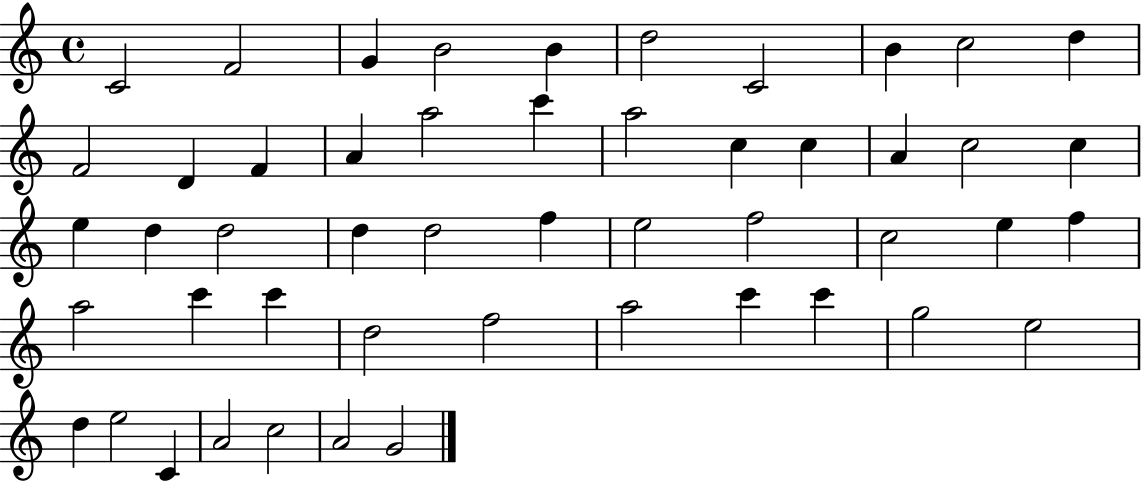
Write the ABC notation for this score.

X:1
T:
M:C
L:1/8
K:C
C4 F4 | G2 B4 B2 | d4 C4 | B2 c4 d2 |
F4 D2 F2 | A2 a4 c'2 | a4 c2 c2 | A2 c4 c2 |
e2 d2 d4 | d2 d4 f2 | e4 f4 | c4 e2 f2 |
a4 c'2 c'2 | d4 f4 | a4 c'2 c'2 | g4 e4 |
d2 e4 C2 | A4 c4 | A4 G4 |]